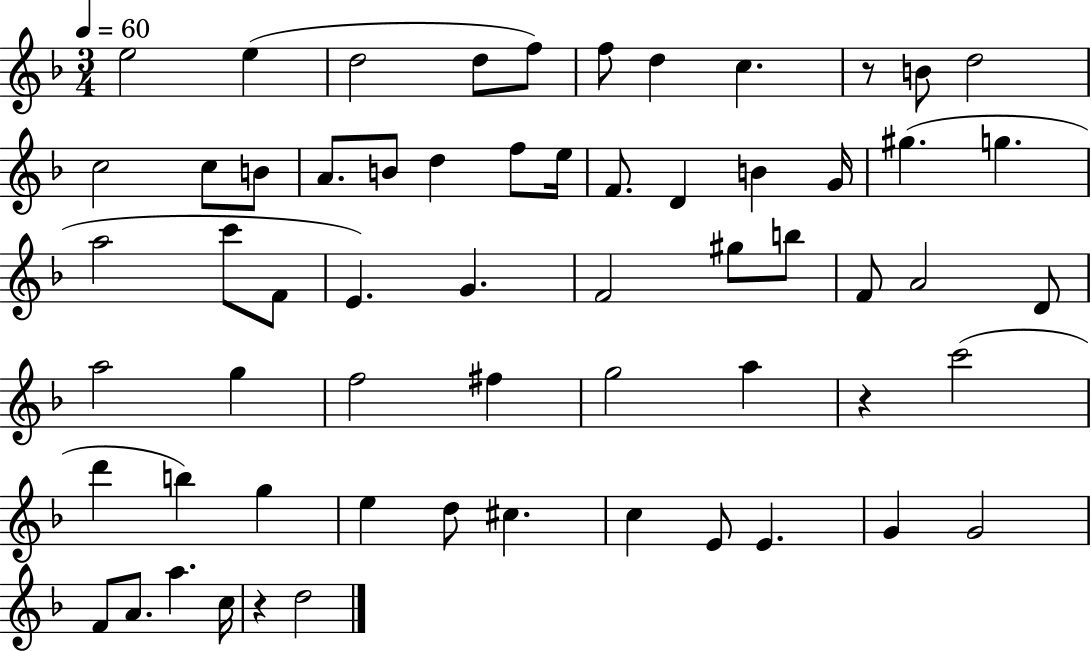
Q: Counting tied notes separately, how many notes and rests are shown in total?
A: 61